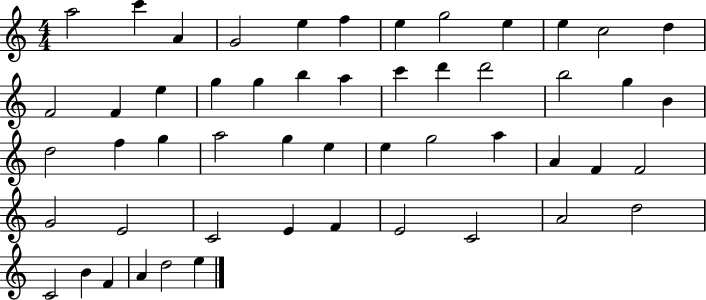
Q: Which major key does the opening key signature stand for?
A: C major